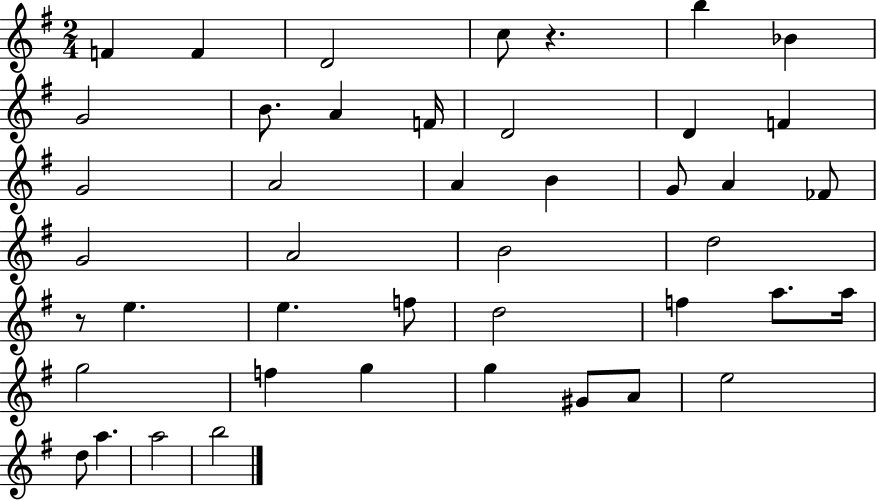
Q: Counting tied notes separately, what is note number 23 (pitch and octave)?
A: B4